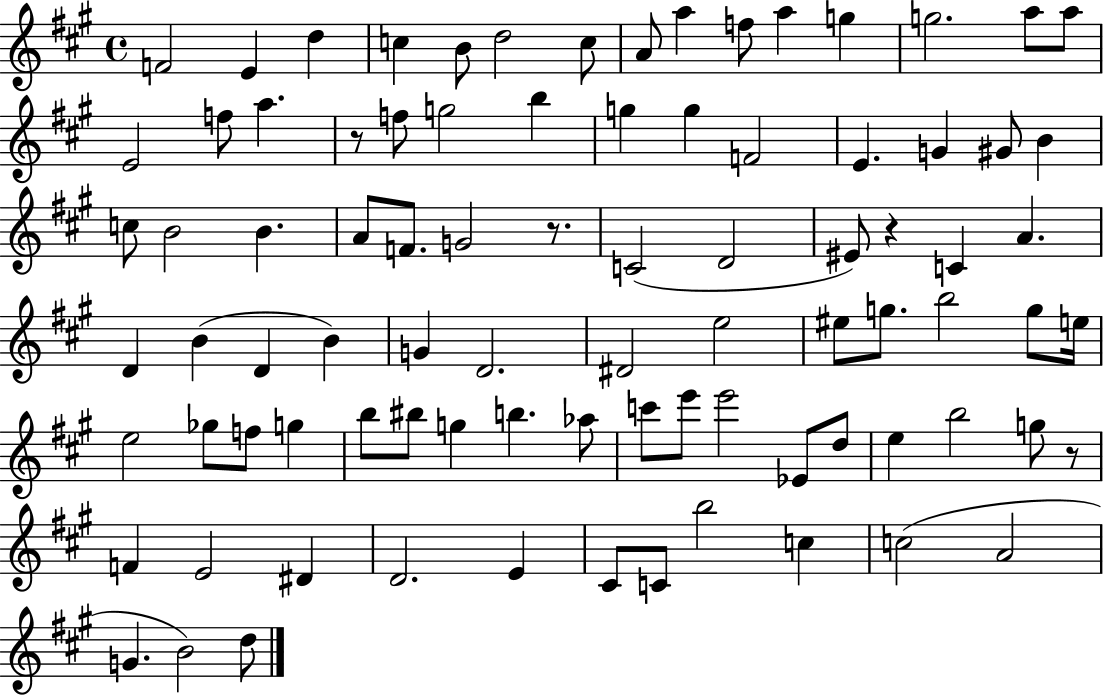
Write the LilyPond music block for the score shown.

{
  \clef treble
  \time 4/4
  \defaultTimeSignature
  \key a \major
  f'2 e'4 d''4 | c''4 b'8 d''2 c''8 | a'8 a''4 f''8 a''4 g''4 | g''2. a''8 a''8 | \break e'2 f''8 a''4. | r8 f''8 g''2 b''4 | g''4 g''4 f'2 | e'4. g'4 gis'8 b'4 | \break c''8 b'2 b'4. | a'8 f'8. g'2 r8. | c'2( d'2 | eis'8) r4 c'4 a'4. | \break d'4 b'4( d'4 b'4) | g'4 d'2. | dis'2 e''2 | eis''8 g''8. b''2 g''8 e''16 | \break e''2 ges''8 f''8 g''4 | b''8 bis''8 g''4 b''4. aes''8 | c'''8 e'''8 e'''2 ees'8 d''8 | e''4 b''2 g''8 r8 | \break f'4 e'2 dis'4 | d'2. e'4 | cis'8 c'8 b''2 c''4 | c''2( a'2 | \break g'4. b'2) d''8 | \bar "|."
}